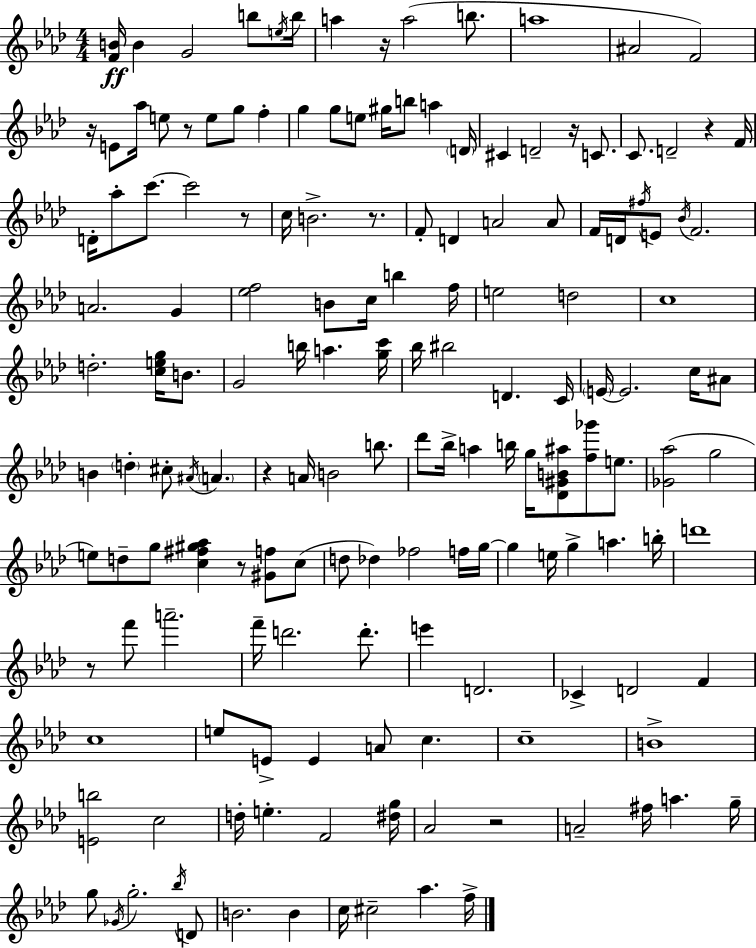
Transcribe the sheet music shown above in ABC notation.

X:1
T:
M:4/4
L:1/8
K:Ab
!ff![F=B]/2 =B2 G4 =b {/=e/2} =b/2 | =a2 z/2 (=a4 =b3/2 | =a8 | ^A4 F4) |
z/2 =E a/2 =e z =e g .f2 | g2 g =e ^g/2 =b =a2 =D/2 | ^C2 !tenuto!=D4 z/2 =C3/2 | C3/2 !tenuto!=D4 z2 F/2 |
.=D/2 .a c'3/2- c'4 z | c/2 !accent!=B6 z3/2 | .F =D2 =A4 =A | F/2 =D/2 {/^f/2} =E {/B/2} =F6 |
=A6 G2 | [ef]4 =B c/2 =b2 f/2 | =e4 =d4 | c8 |
.=d6 [c=eg]/2 =B3/2 | G4 =b/2 =a3 [gc']/2 | b/2 ^b4 =D3 C/2 | =E/2- =E6 c/2 ^A |
=B2 .=d2 .^c {/^A/2} =A3 | z2 =A/2 =B4 =b3/2 | d' !accent!b/2 =a2 =b/2 g/2 [D^G=B^a] [f_g'] =e3/2 | ([_Ga]4 =g4 |
=e) !tenuto!=d g [c^f^ga]2 z [^G=f] (c | =d _d2) _f4 =f/2 g/2- | g2 =e/2 !accent!g2 =a3 .=b/2 | =d'8 |
z f' !tenuto!=a'6 | !tenuto!f'/2 =d'6 .=d'3/2 | =e'2 =D6 | !accent!_C2 =D4 F2 |
c8 | =e !accent!=E =E2 =A c3 | !tenuto!c8 | !accent!=B8 |
[=E=b]4 c4 | .=d/2 .=e3 F4 [^dg]/2 | A4 z4 | !tenuto!=A4 ^f/2 =a3 !tenuto!g/2 |
g {/_G/2} .=g6 {/b/2} =D | =B6 =B2 | c/2 !tenuto!^c4 a3 !accent!f/2 |]